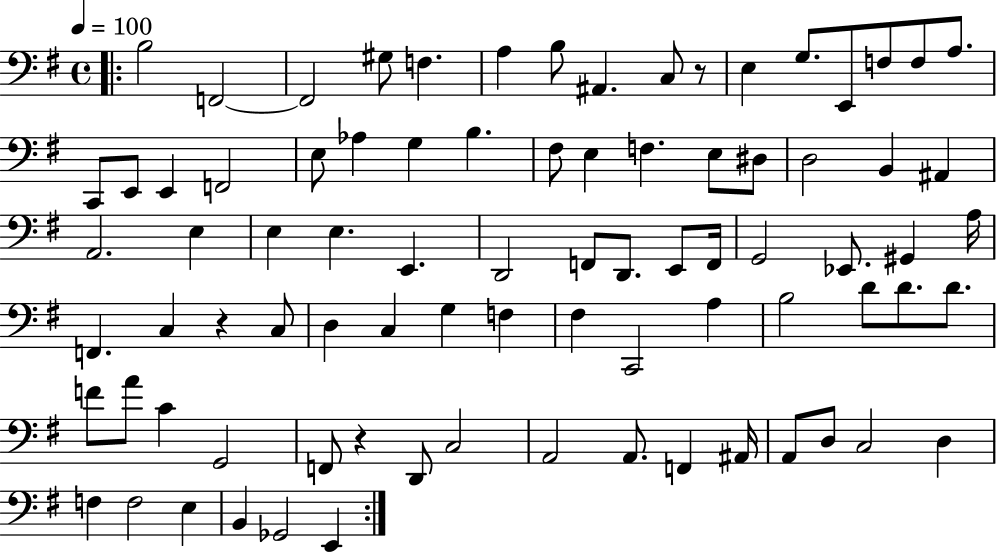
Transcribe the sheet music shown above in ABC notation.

X:1
T:
M:C
L:1/8
Q:1/4=100
K:G clef=bass
|: B,4 =F,,4- | =F,,4 ^G, =F,3 | A,2 B, ^A,,3 C, z | E,2 G,3/2 E,, =F, =F, A,3/2 |
C,, E,, E,,2 =F,,4 | E, _A,2 G,2 B,3 | F, E,2 =F,3 E, ^D, | D,4 B,,2 ^A,,2 |
A,,6 E,2 | E,2 E,3 E,,3 | D,,4 =F,, D,,3/2 E,, =F,,/2 | G,,4 _E,,3/2 ^G,,2 A,/2 |
=F,,3 C,2 z2 C, | D,2 C,2 G,2 =F,2 | F,2 C,,4 A,2 | B,4 D D3/2 D3/2 |
=F A C2 G,,4 | =F,, z2 D,, C,4 | A,,4 A,,3/2 =F,,2 ^A,,/2 | A,, D, C,4 D,2 |
=F,2 =F,4 E,2 | B,,2 _G,,4 E,,2 :|